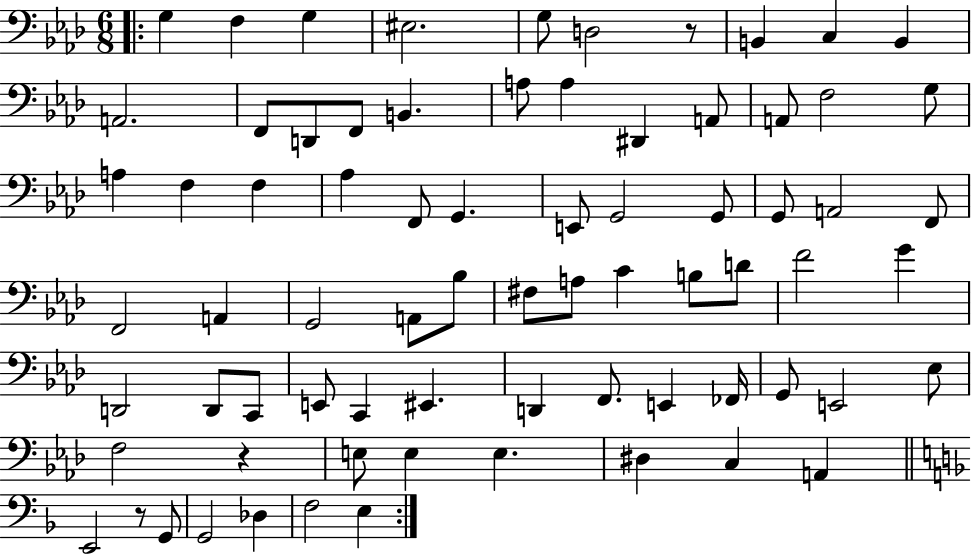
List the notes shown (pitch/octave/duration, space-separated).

G3/q F3/q G3/q E#3/h. G3/e D3/h R/e B2/q C3/q B2/q A2/h. F2/e D2/e F2/e B2/q. A3/e A3/q D#2/q A2/e A2/e F3/h G3/e A3/q F3/q F3/q Ab3/q F2/e G2/q. E2/e G2/h G2/e G2/e A2/h F2/e F2/h A2/q G2/h A2/e Bb3/e F#3/e A3/e C4/q B3/e D4/e F4/h G4/q D2/h D2/e C2/e E2/e C2/q E#2/q. D2/q F2/e. E2/q Fb2/s G2/e E2/h Eb3/e F3/h R/q E3/e E3/q E3/q. D#3/q C3/q A2/q E2/h R/e G2/e G2/h Db3/q F3/h E3/q